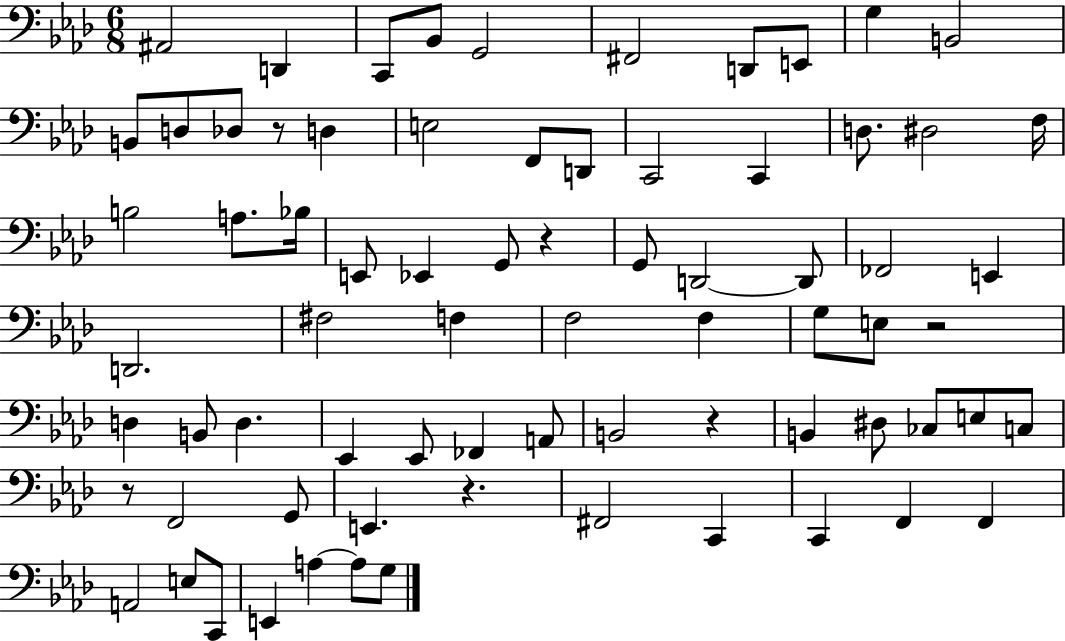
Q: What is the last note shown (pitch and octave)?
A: G3